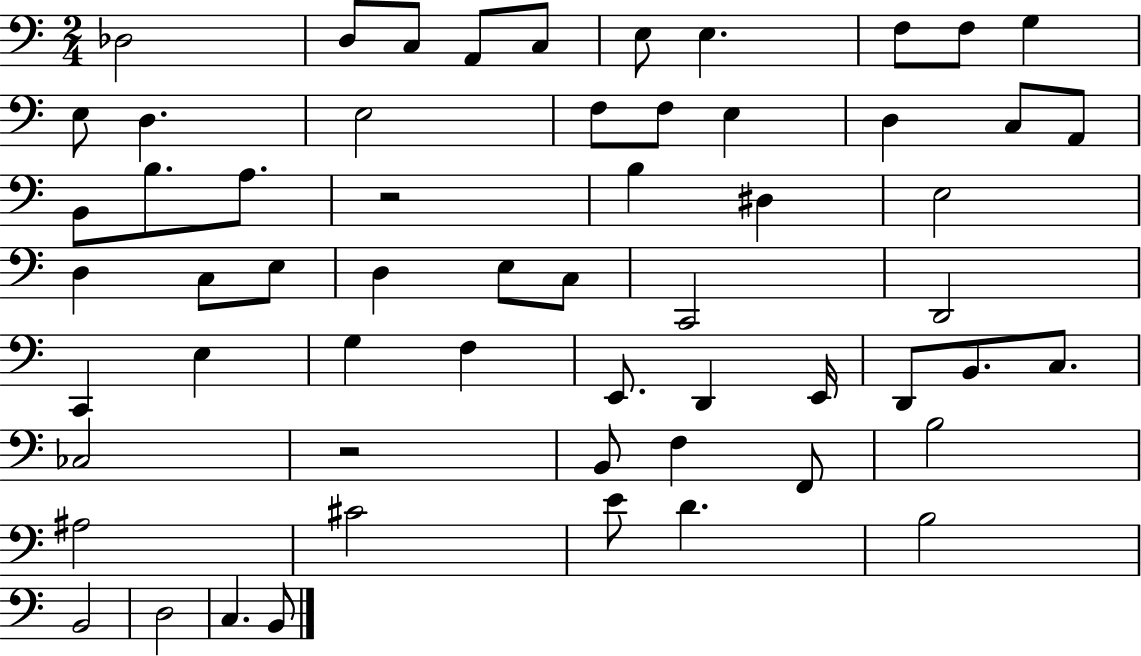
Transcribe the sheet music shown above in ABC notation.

X:1
T:
M:2/4
L:1/8
K:C clef=bass
_D,4 | D, C, A,, C, | E, E,3 | F, F, G,2 |
E, D,3 | E,4 | F, F, E,2 | D,2 C, A,, |
B,, B,3/2 A,3/2 | z4 | B,2 ^D,2 | E,4 |
D,2 C, E, | D,2 E, C, | C,,4 | D,,4 |
C,,2 E,2 | G,2 F,2 | E,,3/2 D,,2 E,,/2 | D,, B,,3/2 C,3/2 |
_C,4 | z4 | B,, F,2 F,, | B,4 |
^A,4 | ^C4 | E D3 | B,4 |
B,,4 | D,4 | C,3 B,, |]